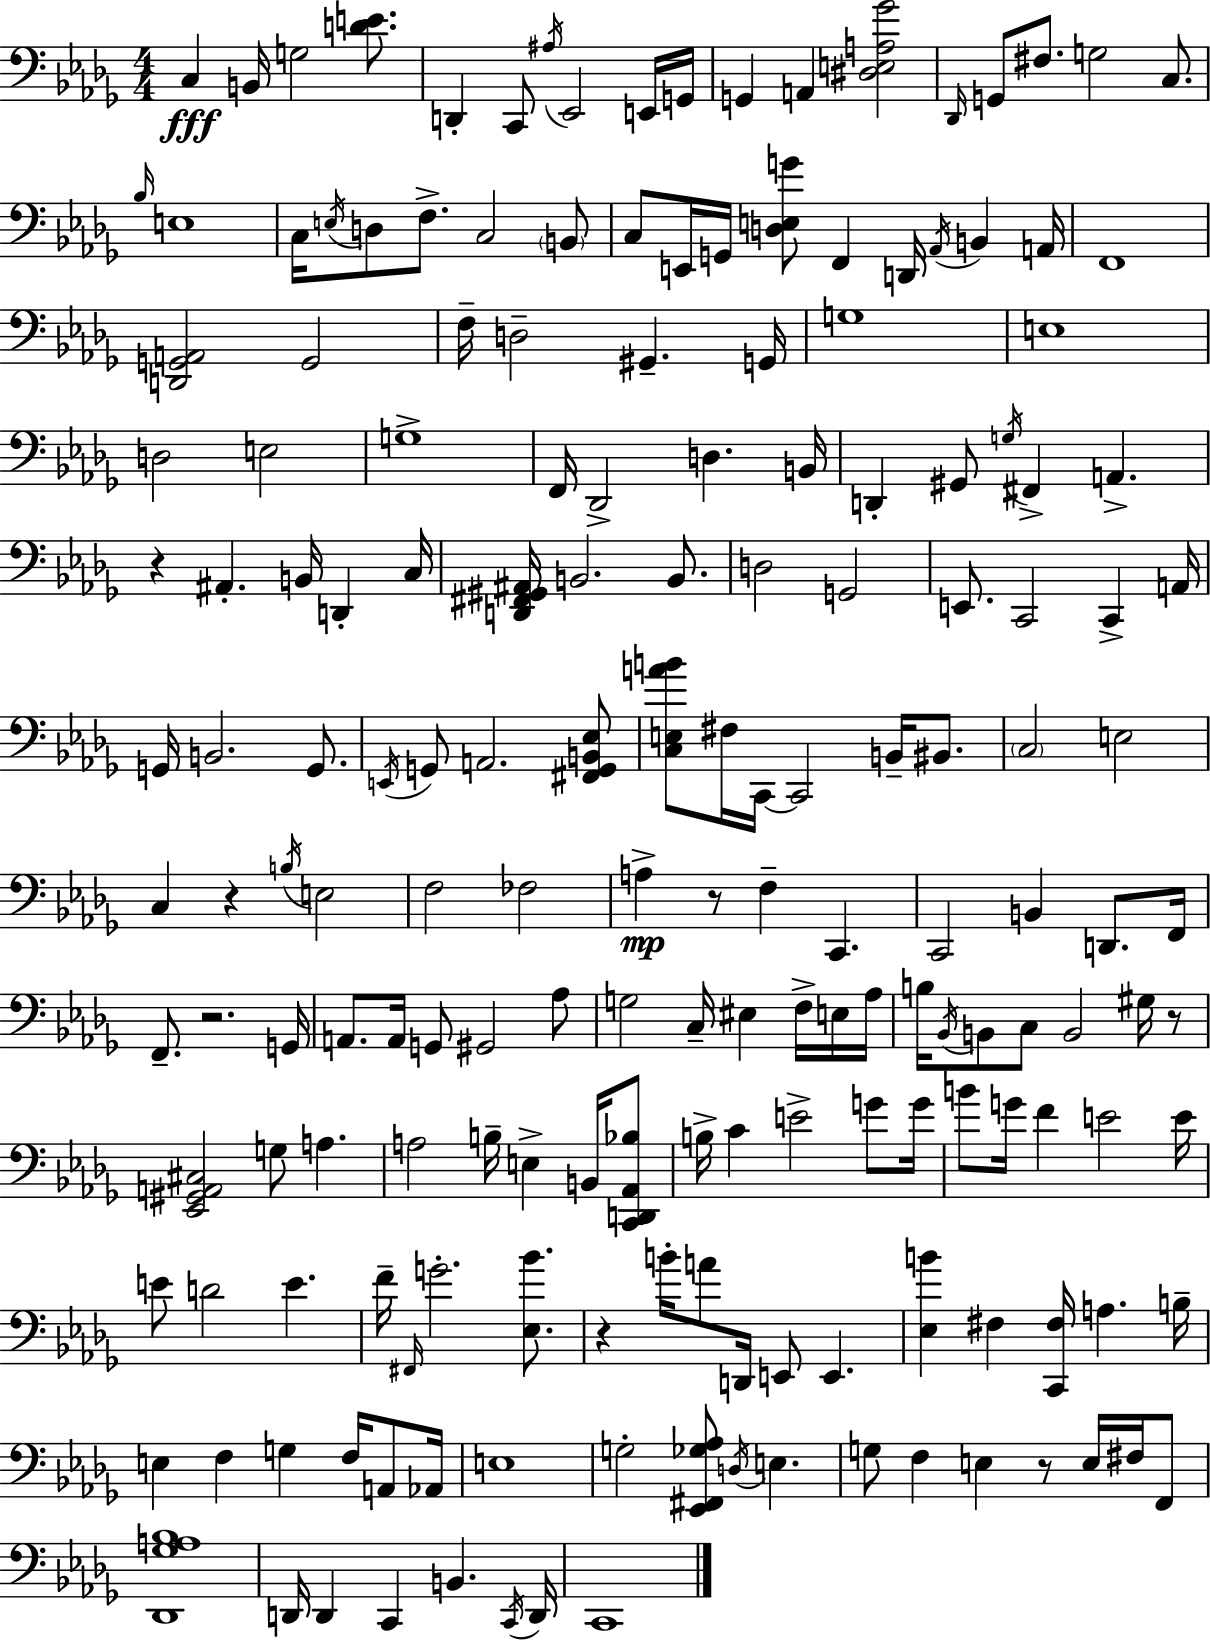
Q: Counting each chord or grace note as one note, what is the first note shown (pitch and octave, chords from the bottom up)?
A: C3